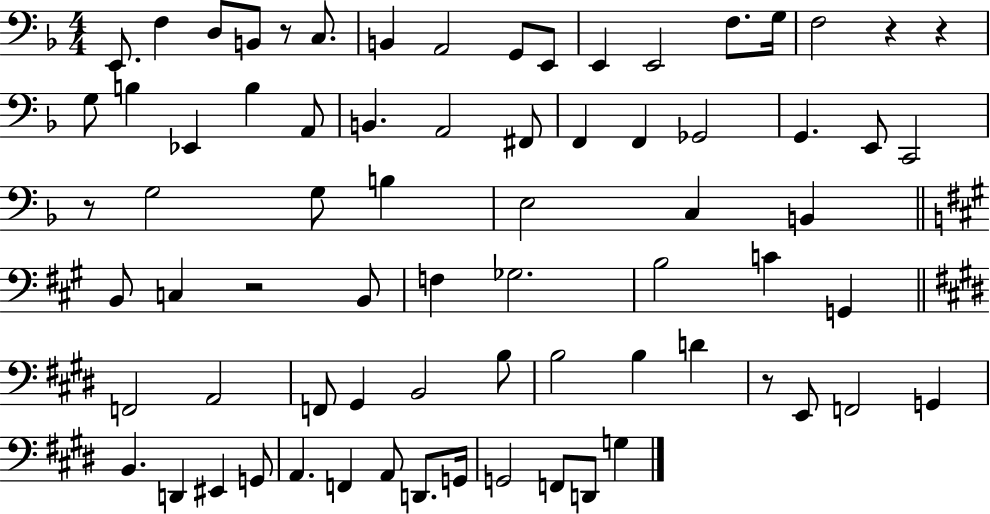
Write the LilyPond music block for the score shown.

{
  \clef bass
  \numericTimeSignature
  \time 4/4
  \key f \major
  e,8. f4 d8 b,8 r8 c8. | b,4 a,2 g,8 e,8 | e,4 e,2 f8. g16 | f2 r4 r4 | \break g8 b4 ees,4 b4 a,8 | b,4. a,2 fis,8 | f,4 f,4 ges,2 | g,4. e,8 c,2 | \break r8 g2 g8 b4 | e2 c4 b,4 | \bar "||" \break \key a \major b,8 c4 r2 b,8 | f4 ges2. | b2 c'4 g,4 | \bar "||" \break \key e \major f,2 a,2 | f,8 gis,4 b,2 b8 | b2 b4 d'4 | r8 e,8 f,2 g,4 | \break b,4. d,4 eis,4 g,8 | a,4. f,4 a,8 d,8. g,16 | g,2 f,8 d,8 g4 | \bar "|."
}